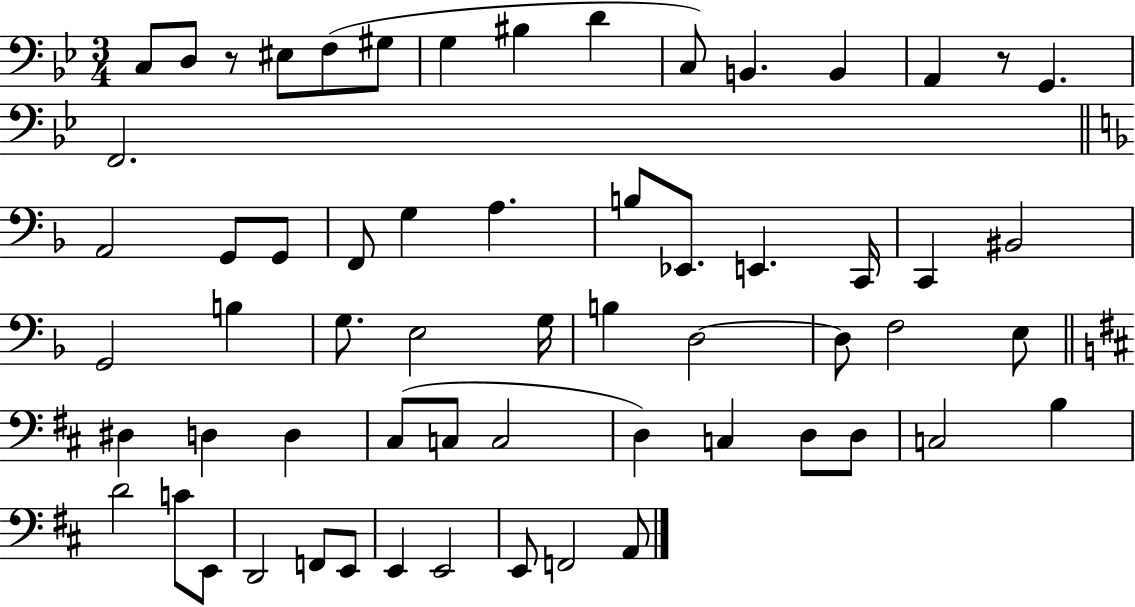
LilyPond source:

{
  \clef bass
  \numericTimeSignature
  \time 3/4
  \key bes \major
  c8 d8 r8 eis8 f8( gis8 | g4 bis4 d'4 | c8) b,4. b,4 | a,4 r8 g,4. | \break f,2. | \bar "||" \break \key f \major a,2 g,8 g,8 | f,8 g4 a4. | b8 ees,8. e,4. c,16 | c,4 bis,2 | \break g,2 b4 | g8. e2 g16 | b4 d2~ | d8 f2 e8 | \break \bar "||" \break \key d \major dis4 d4 d4 | cis8( c8 c2 | d4) c4 d8 d8 | c2 b4 | \break d'2 c'8 e,8 | d,2 f,8 e,8 | e,4 e,2 | e,8 f,2 a,8 | \break \bar "|."
}